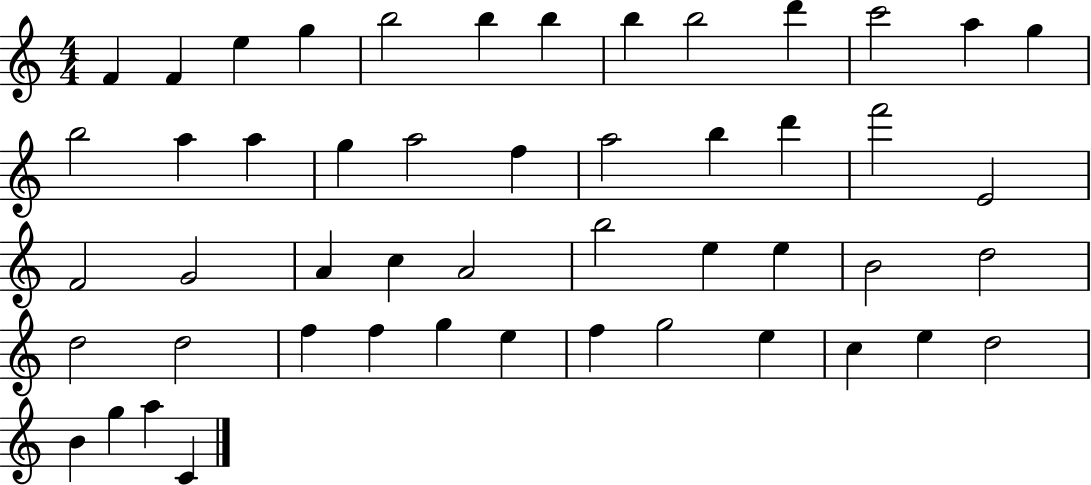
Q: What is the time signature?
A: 4/4